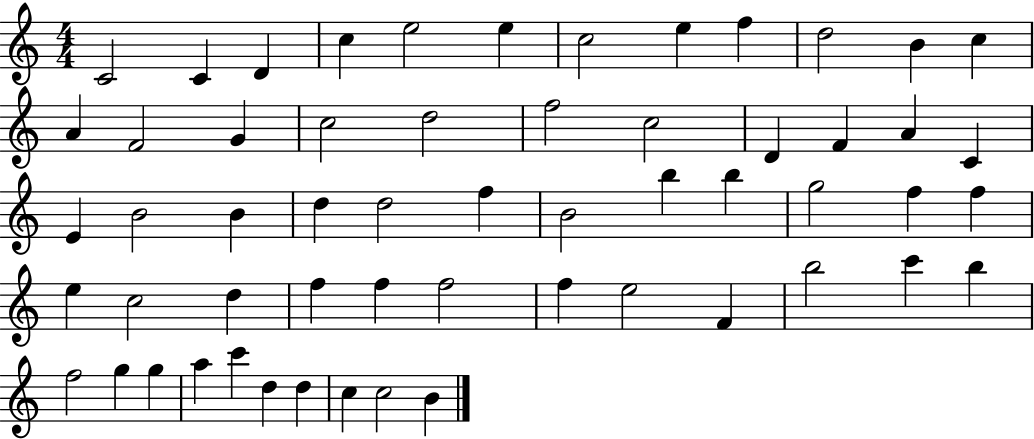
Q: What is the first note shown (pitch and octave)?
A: C4